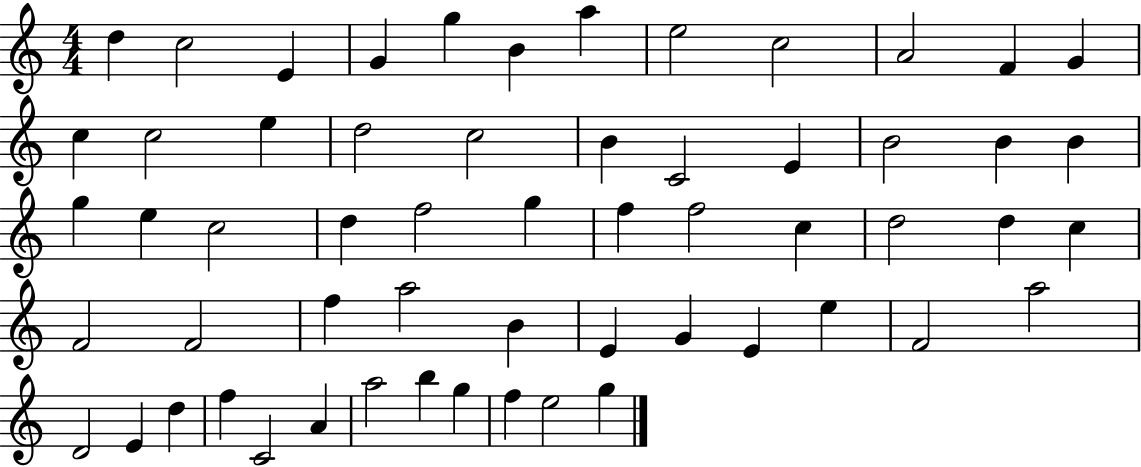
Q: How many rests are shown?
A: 0